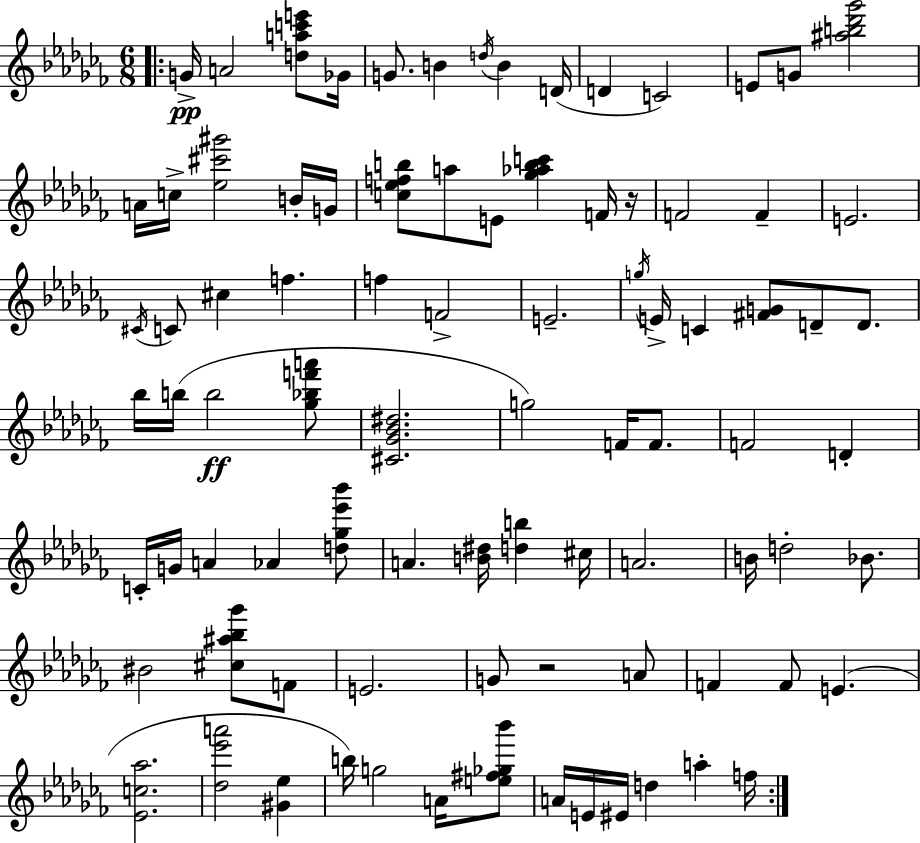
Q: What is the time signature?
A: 6/8